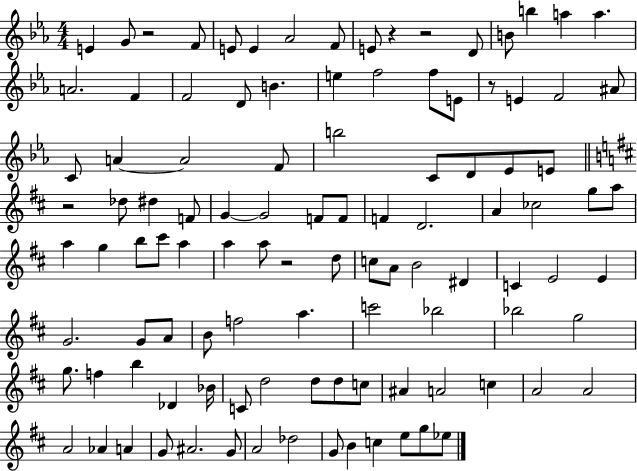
E4/q G4/e R/h F4/e E4/e E4/q Ab4/h F4/e E4/e R/q R/h D4/e B4/e B5/q A5/q A5/q. A4/h. F4/q F4/h D4/e B4/q. E5/q F5/h F5/e E4/e R/e E4/q F4/h A#4/e C4/e A4/q A4/h F4/e B5/h C4/e D4/e Eb4/e E4/e R/h Db5/e D#5/q F4/e G4/q G4/h F4/e F4/e F4/q D4/h. A4/q Cb5/h G5/e A5/e A5/q G5/q B5/e C#6/e A5/q A5/q A5/e R/h D5/e C5/e A4/e B4/h D#4/q C4/q E4/h E4/q G4/h. G4/e A4/e B4/e F5/h A5/q. C6/h Bb5/h Bb5/h G5/h G5/e. F5/q B5/q Db4/q Bb4/s C4/e D5/h D5/e D5/e C5/e A#4/q A4/h C5/q A4/h A4/h A4/h Ab4/q A4/q G4/e A#4/h. G4/e A4/h Db5/h G4/e B4/q C5/q E5/e G5/e Eb5/e